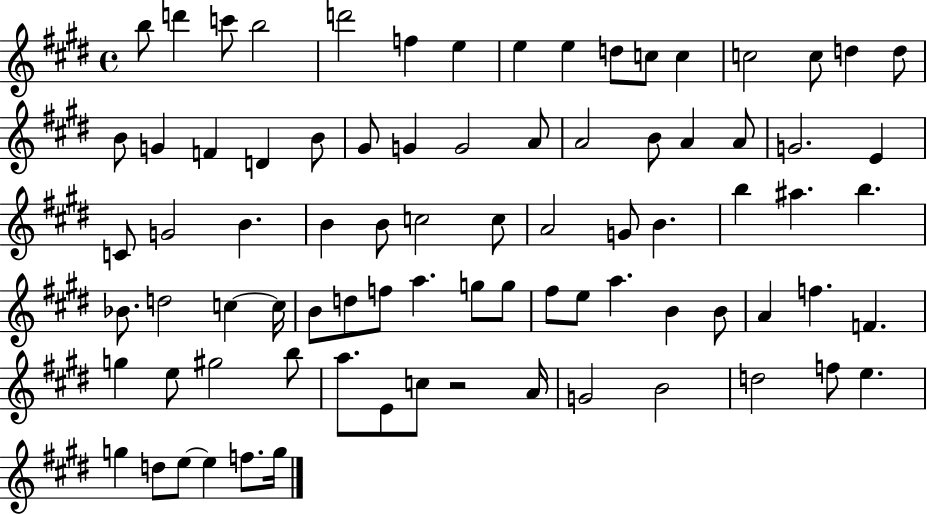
X:1
T:
M:C
L:1/8
K:E
b =d'2 =c' b4 | =d'4 =f2 e2 | e2 e2 =d =c =c2 | =c4 =c =d2 =d |
B =G2 =F2 =D2 B | G =G2 =G4 A | A4 B A2 A | =G6 E2 |
=C =G4 B3 | B2 B =c4 =c | A4 =G B3 | b2 ^a3 b3 |
_B3/2 =d4 =c2- =c/2 | B =d =f a3 =g =g | f e a3 B2 B | A2 =f3 =F3 |
=g2 e ^g4 b | a3/2 E =c z4 A/2 | =G4 B4 | =d4 =f e3 |
=g2 =d e- e2 =f3/2 =g/2 |]